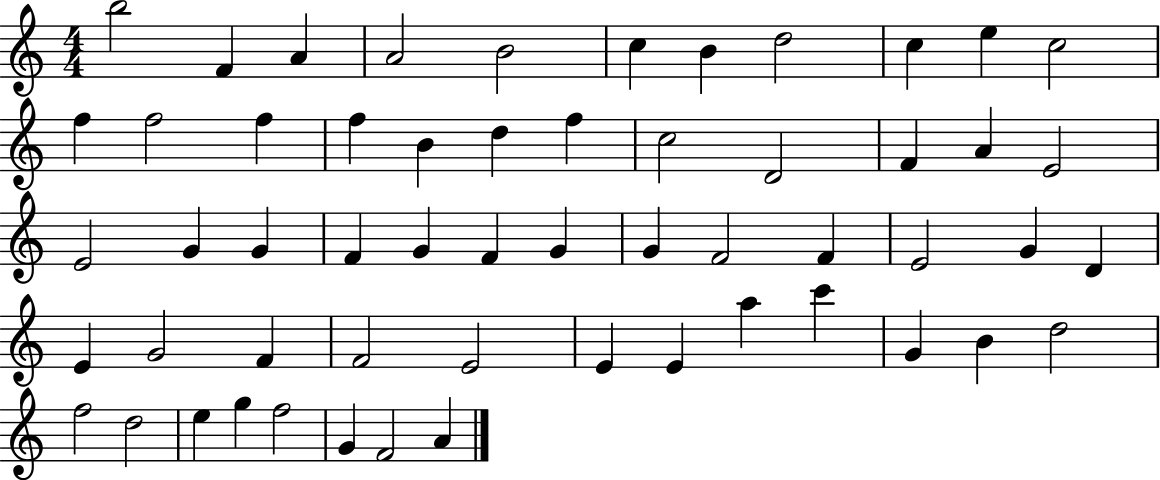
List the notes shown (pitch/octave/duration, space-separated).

B5/h F4/q A4/q A4/h B4/h C5/q B4/q D5/h C5/q E5/q C5/h F5/q F5/h F5/q F5/q B4/q D5/q F5/q C5/h D4/h F4/q A4/q E4/h E4/h G4/q G4/q F4/q G4/q F4/q G4/q G4/q F4/h F4/q E4/h G4/q D4/q E4/q G4/h F4/q F4/h E4/h E4/q E4/q A5/q C6/q G4/q B4/q D5/h F5/h D5/h E5/q G5/q F5/h G4/q F4/h A4/q